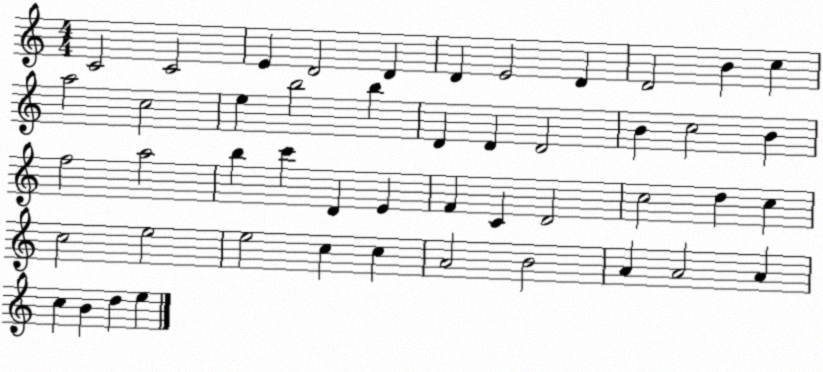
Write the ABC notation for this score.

X:1
T:
M:4/4
L:1/8
K:C
C4 C4 | E2 D4 D2 | D2 E4 D2 | D4 B2 c2 |
a4 c4 | e2 b4 b2 | D2 D2 D4 | B2 c4 B2 |
f4 a4 | b2 c'2 D2 E2 | F2 C2 D4 | c4 d2 c2 |
c4 e4 | e4 c2 c2 | A4 B4 | A2 A4 A2 |
c2 B2 d2 e2 |]